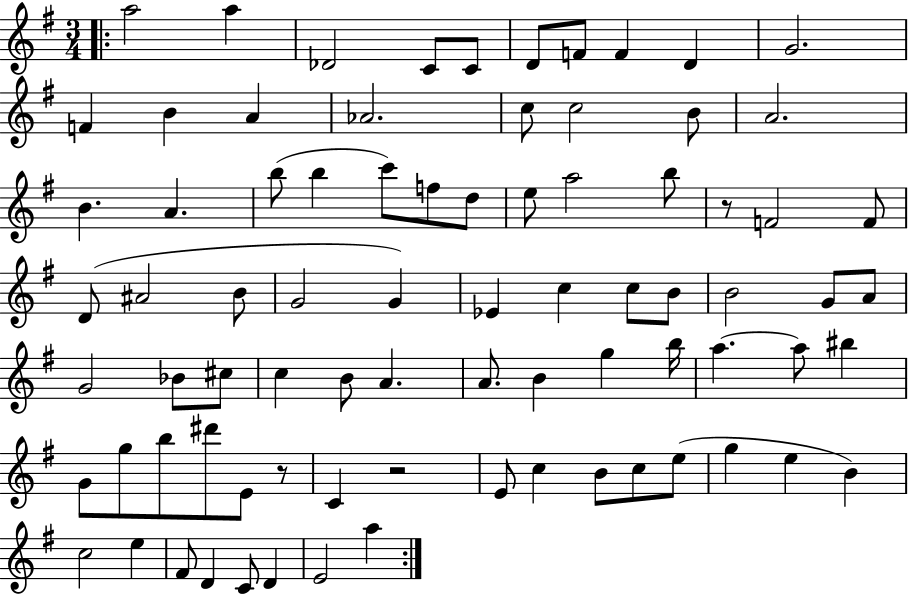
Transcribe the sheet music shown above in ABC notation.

X:1
T:
M:3/4
L:1/8
K:G
|: a4 a2 | _D4 C C | D =F =F2 D2 | G6 |
=F2 B2 A2 | _A6 | c c4 B | A6 |
B3 A3 | (b b2 c') =f d | e a4 b | z =F4 =F |
(D ^A4 B | G4 G2) | _E2 c2 c B | B4 G A |
G4 _B ^c | c2 B A3 | A3/2 B2 g2 b/2 | a3- a ^b2 |
G g b ^d' E z | C2 z4 | E c2 B c (e | g2 e2 B2) |
c4 e2 | F D2 C D2 | E4 a2 :|